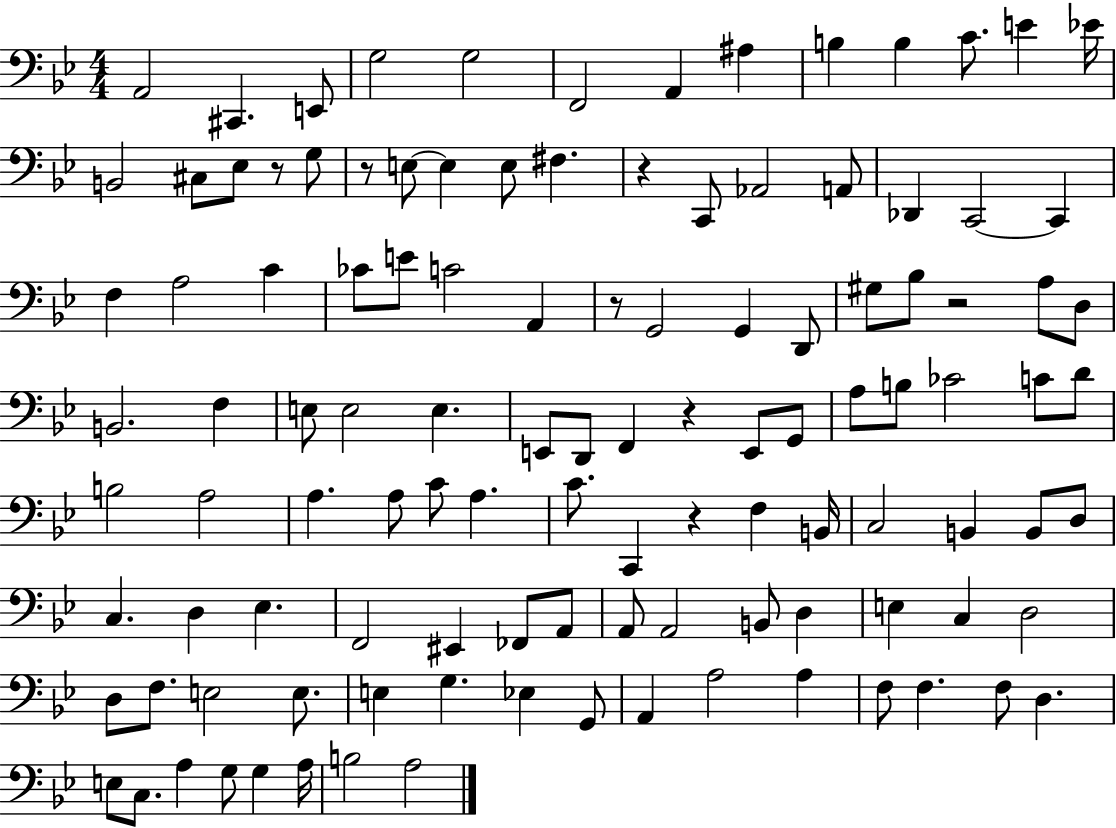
A2/h C#2/q. E2/e G3/h G3/h F2/h A2/q A#3/q B3/q B3/q C4/e. E4/q Eb4/s B2/h C#3/e Eb3/e R/e G3/e R/e E3/e E3/q E3/e F#3/q. R/q C2/e Ab2/h A2/e Db2/q C2/h C2/q F3/q A3/h C4/q Cb4/e E4/e C4/h A2/q R/e G2/h G2/q D2/e G#3/e Bb3/e R/h A3/e D3/e B2/h. F3/q E3/e E3/h E3/q. E2/e D2/e F2/q R/q E2/e G2/e A3/e B3/e Cb4/h C4/e D4/e B3/h A3/h A3/q. A3/e C4/e A3/q. C4/e. C2/q R/q F3/q B2/s C3/h B2/q B2/e D3/e C3/q. D3/q Eb3/q. F2/h E#2/q Fb2/e A2/e A2/e A2/h B2/e D3/q E3/q C3/q D3/h D3/e F3/e. E3/h E3/e. E3/q G3/q. Eb3/q G2/e A2/q A3/h A3/q F3/e F3/q. F3/e D3/q. E3/e C3/e. A3/q G3/e G3/q A3/s B3/h A3/h